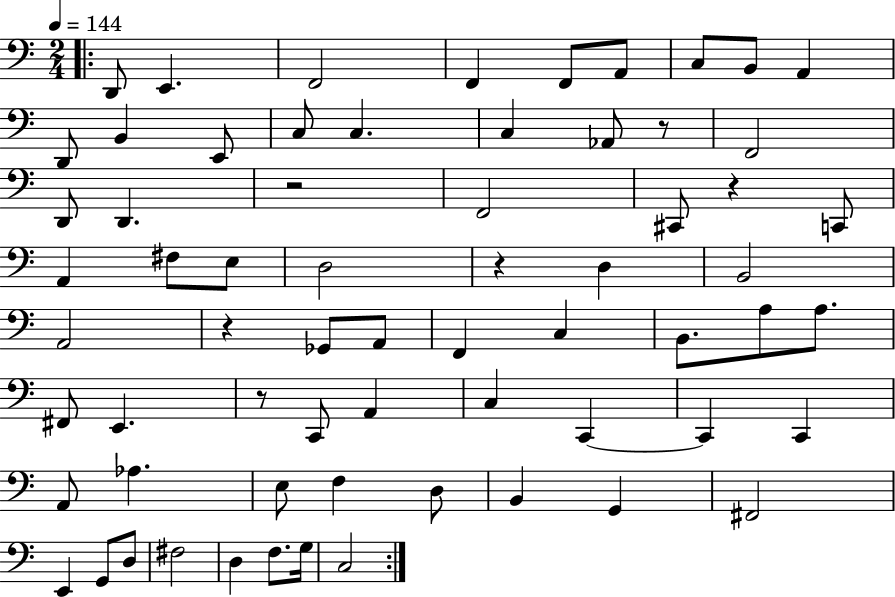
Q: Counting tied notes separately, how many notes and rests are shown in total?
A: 66